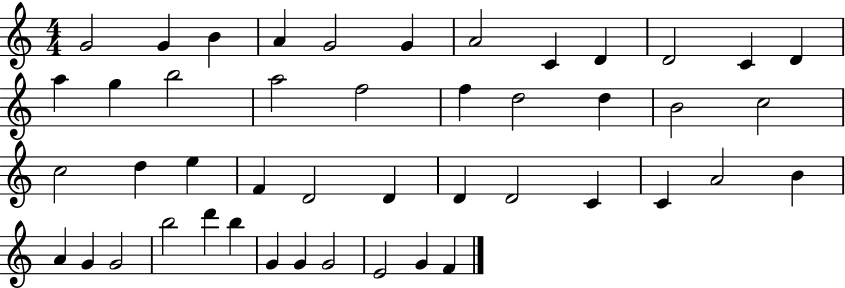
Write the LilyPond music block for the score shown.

{
  \clef treble
  \numericTimeSignature
  \time 4/4
  \key c \major
  g'2 g'4 b'4 | a'4 g'2 g'4 | a'2 c'4 d'4 | d'2 c'4 d'4 | \break a''4 g''4 b''2 | a''2 f''2 | f''4 d''2 d''4 | b'2 c''2 | \break c''2 d''4 e''4 | f'4 d'2 d'4 | d'4 d'2 c'4 | c'4 a'2 b'4 | \break a'4 g'4 g'2 | b''2 d'''4 b''4 | g'4 g'4 g'2 | e'2 g'4 f'4 | \break \bar "|."
}